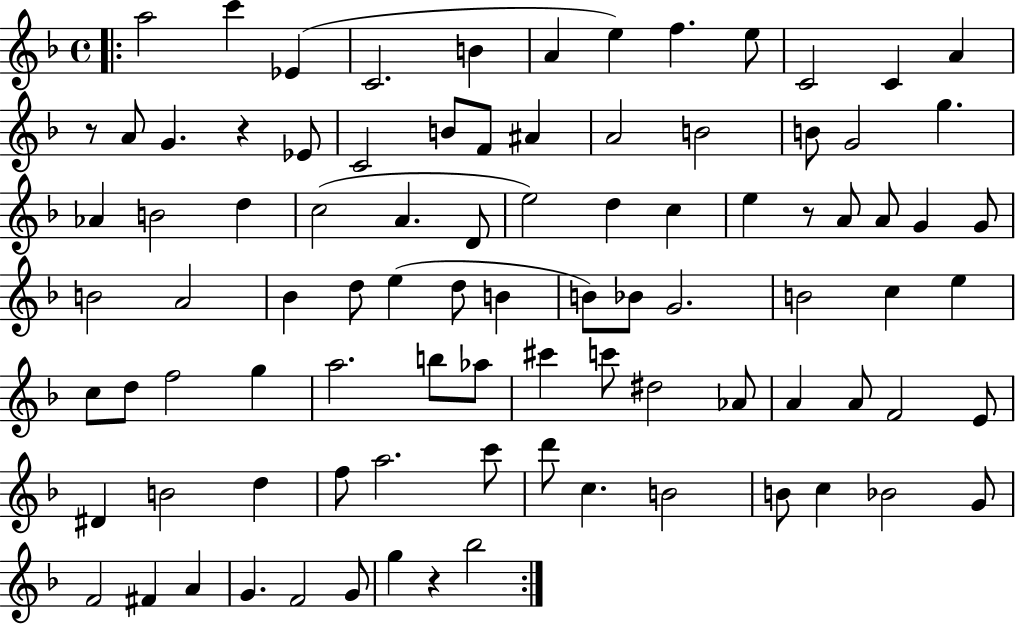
X:1
T:
M:C
L:1/8
K:F
|: a4 c'2 (_E2 | C6 =B2 | A2 e2) f3 e | C4 C2 A2 |
z A G3 z2 _E | C4 =B F ^A2 | A4 =B4 | =B G4 g3 |
_A2 =B4 d2 | (c4 A3 D | e4) d2 c2 | e2 z A A G2 G |
=B4 A4 | B2 d (e2 d =B2 | =B) _B G6 | =B4 c2 e2 |
c d f4 g2 | a6 =b _a | ^c'2 =c' ^d4 _A | A2 A F4 E |
^D2 =B4 =d2 | f a6 c' | d' c3 =B4 | =B c2 _B4 G |
F4 ^F2 A2 | G3 F4 G | g2 z2 b4 :|